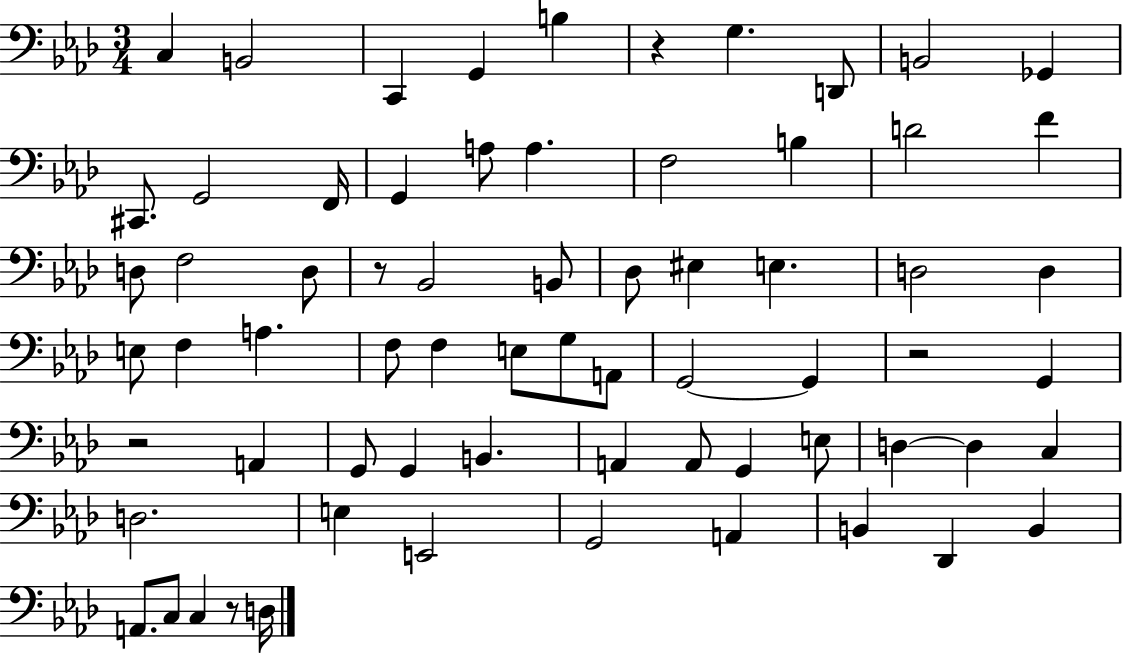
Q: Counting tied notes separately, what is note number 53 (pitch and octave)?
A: E3